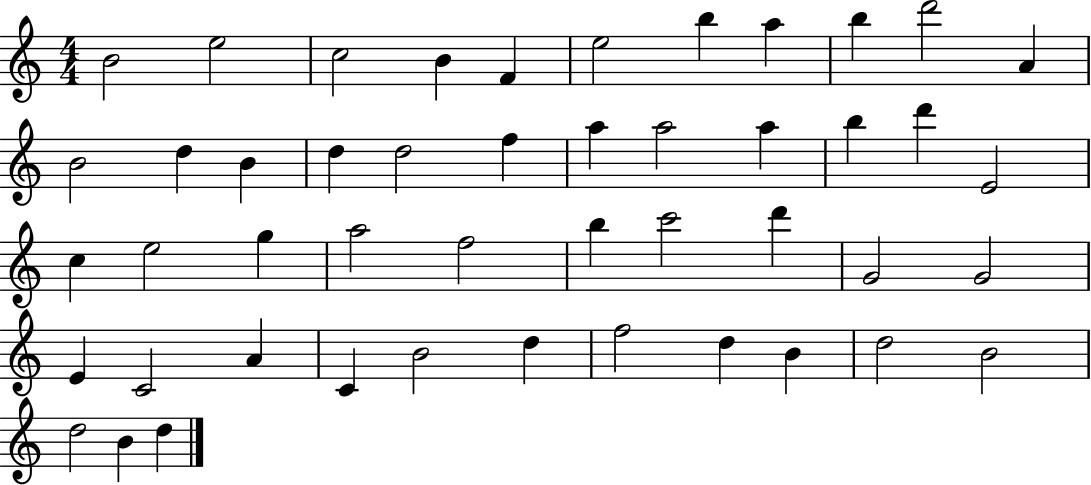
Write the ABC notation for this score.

X:1
T:
M:4/4
L:1/8
K:C
B4 e4 | c4 B2 F2 | e4 b2 a2 | b2 d'4 A2 |
B4 d2 B2 | d2 d4 f2 | a2 a4 a2 | b2 d'2 E4 |
c2 e4 g2 | a4 f4 | b2 c'4 d'2 | G4 G4 |
E2 C4 A2 | C2 B4 d2 | f4 d2 B2 | d4 B4 |
d4 B2 d2 |]